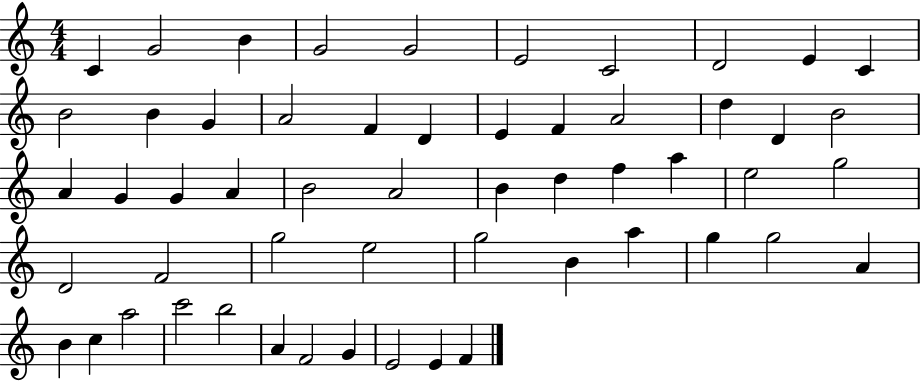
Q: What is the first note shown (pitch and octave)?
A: C4